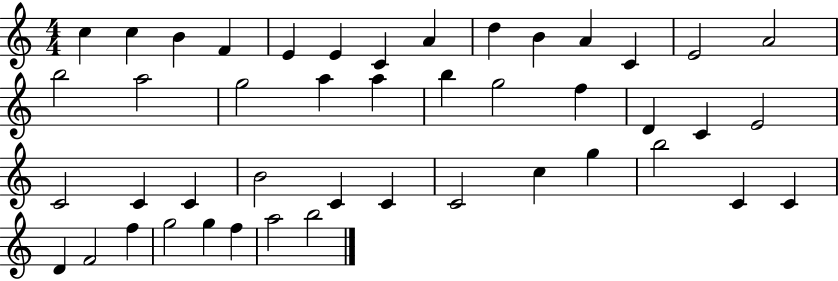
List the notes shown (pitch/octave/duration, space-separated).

C5/q C5/q B4/q F4/q E4/q E4/q C4/q A4/q D5/q B4/q A4/q C4/q E4/h A4/h B5/h A5/h G5/h A5/q A5/q B5/q G5/h F5/q D4/q C4/q E4/h C4/h C4/q C4/q B4/h C4/q C4/q C4/h C5/q G5/q B5/h C4/q C4/q D4/q F4/h F5/q G5/h G5/q F5/q A5/h B5/h